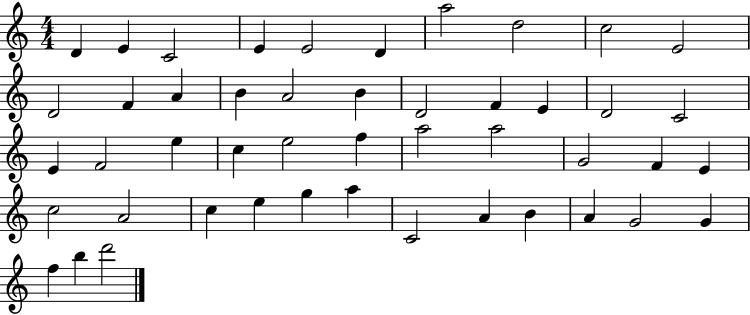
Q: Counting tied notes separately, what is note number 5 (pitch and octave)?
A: E4